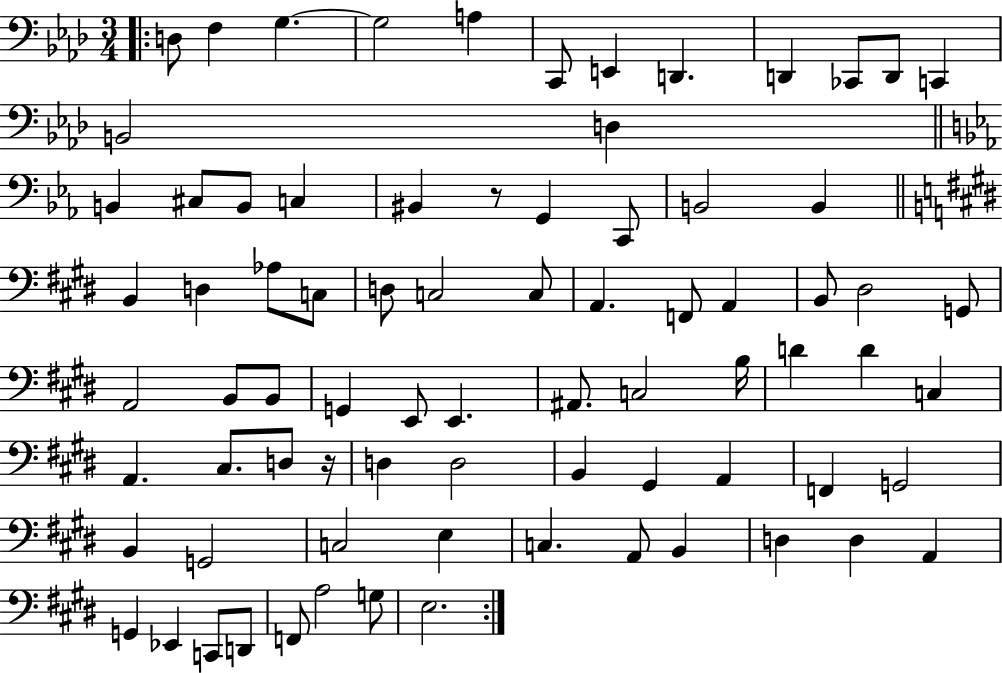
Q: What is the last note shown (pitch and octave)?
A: E3